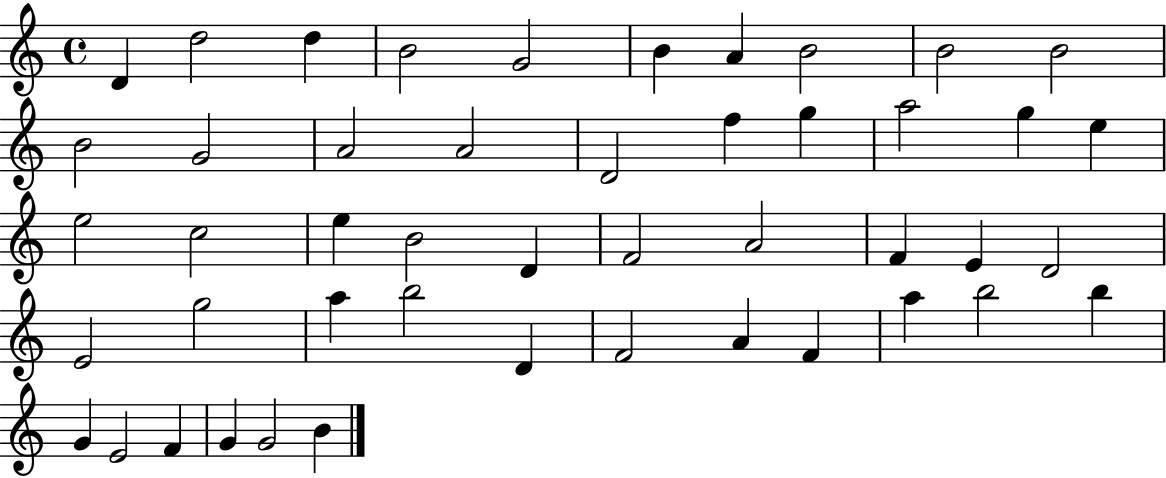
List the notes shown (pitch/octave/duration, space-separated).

D4/q D5/h D5/q B4/h G4/h B4/q A4/q B4/h B4/h B4/h B4/h G4/h A4/h A4/h D4/h F5/q G5/q A5/h G5/q E5/q E5/h C5/h E5/q B4/h D4/q F4/h A4/h F4/q E4/q D4/h E4/h G5/h A5/q B5/h D4/q F4/h A4/q F4/q A5/q B5/h B5/q G4/q E4/h F4/q G4/q G4/h B4/q